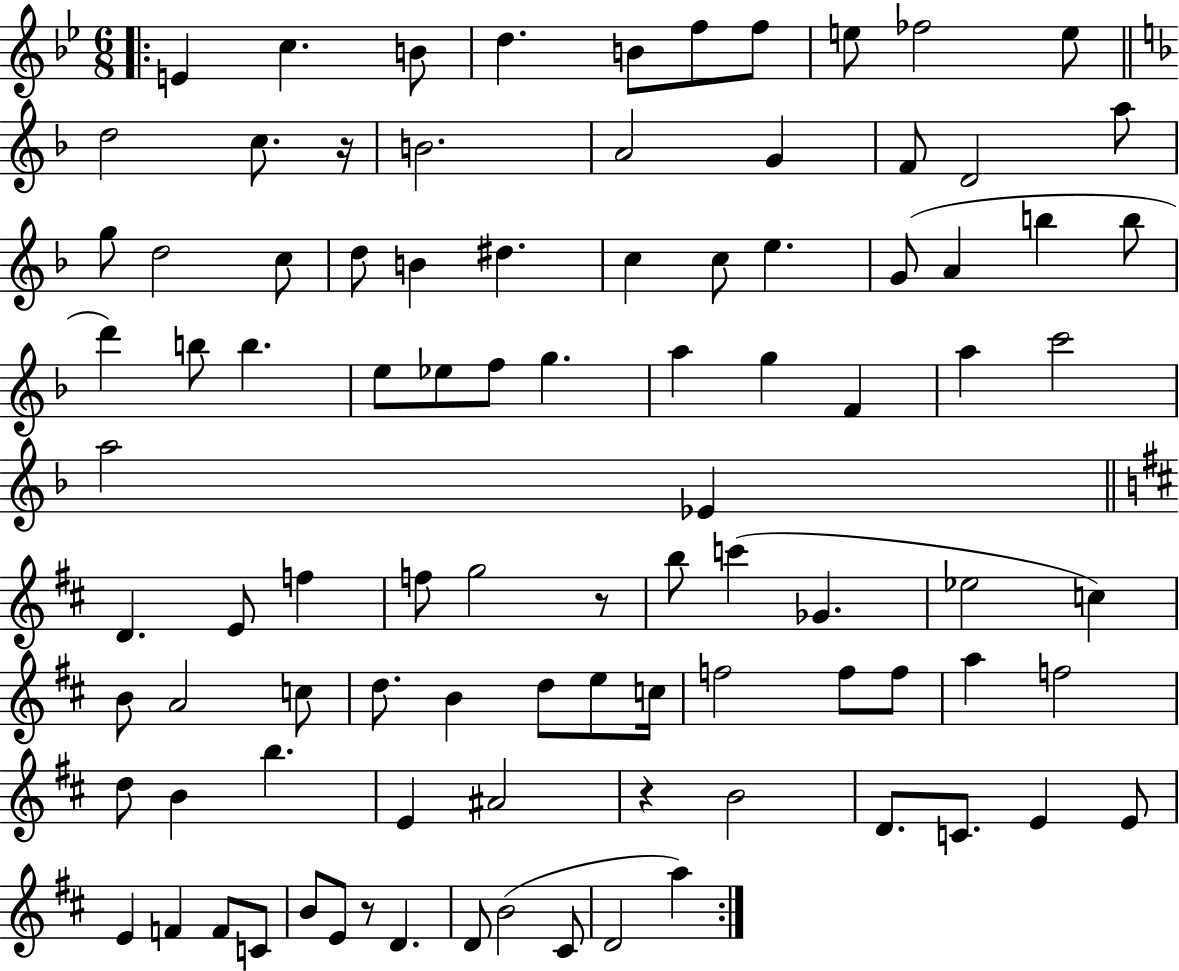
E4/q C5/q. B4/e D5/q. B4/e F5/e F5/e E5/e Fb5/h E5/e D5/h C5/e. R/s B4/h. A4/h G4/q F4/e D4/h A5/e G5/e D5/h C5/e D5/e B4/q D#5/q. C5/q C5/e E5/q. G4/e A4/q B5/q B5/e D6/q B5/e B5/q. E5/e Eb5/e F5/e G5/q. A5/q G5/q F4/q A5/q C6/h A5/h Eb4/q D4/q. E4/e F5/q F5/e G5/h R/e B5/e C6/q Gb4/q. Eb5/h C5/q B4/e A4/h C5/e D5/e. B4/q D5/e E5/e C5/s F5/h F5/e F5/e A5/q F5/h D5/e B4/q B5/q. E4/q A#4/h R/q B4/h D4/e. C4/e. E4/q E4/e E4/q F4/q F4/e C4/e B4/e E4/e R/e D4/q. D4/e B4/h C#4/e D4/h A5/q